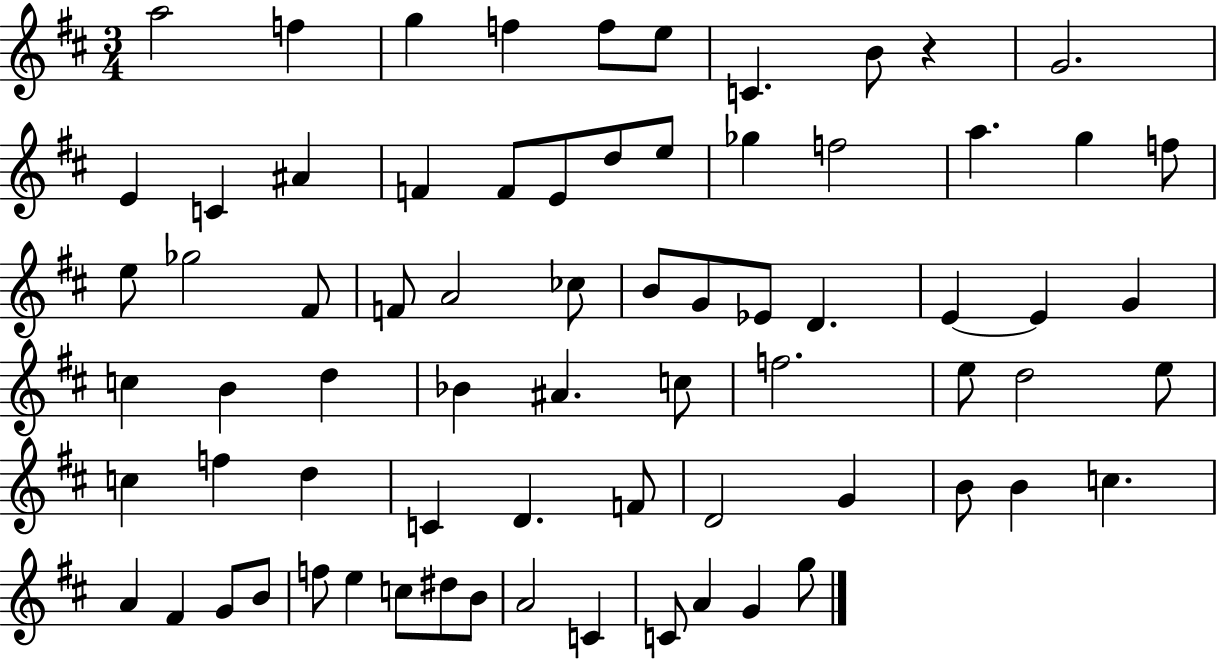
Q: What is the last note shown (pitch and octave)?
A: G5